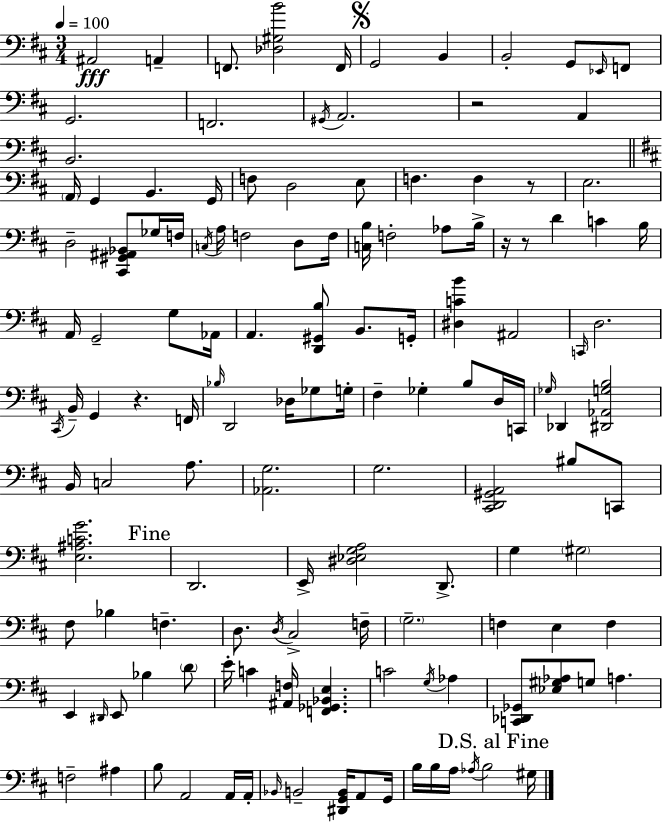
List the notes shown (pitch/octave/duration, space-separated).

A#2/h A2/q F2/e. [Db3,G#3,B4]/h F2/s G2/h B2/q B2/h G2/e {Eb2/s} F2/e G2/h. F2/h. {G#2/s} A2/h. R/h A2/q B2/h. A2/s G2/q B2/q. G2/s F3/e D3/h E3/e F3/q. F3/q R/e E3/h. D3/h [C#2,G#2,A#2,Bb2]/e Gb3/s F3/s {C3/s} A3/s F3/h D3/e F3/s [C3,B3]/s F3/h Ab3/e B3/s R/s R/e D4/q C4/q B3/s A2/s G2/h G3/e Ab2/s A2/q. [D2,G#2,B3]/e B2/e. G2/s [D#3,C4,B4]/q A#2/h {C2/s} D3/h. {C#2/s} B2/s G2/q R/q. F2/s {Bb3/s} D2/h Db3/s Gb3/e G3/s F#3/q Gb3/q B3/e D3/s C2/s {Gb3/s} Db2/q [D#2,Ab2,G3,B3]/h B2/s C3/h A3/e. [Ab2,G3]/h. G3/h. [C#2,D2,G#2,A2]/h B#3/e C2/e [E3,A#3,C4,G4]/h. D2/h. E2/s [D#3,Eb3,G3,A3]/h D2/e. G3/q G#3/h F#3/e Bb3/q F3/q. D3/e. {D3/s} C#3/h F3/s G3/h. F3/q E3/q F3/q E2/q {D#2/s} E2/e Bb3/q D4/e E4/s C4/q [A#2,F3]/s [F2,Gb2,Bb2,E3]/q. C4/h {G3/s} Ab3/q [C2,Db2,Gb2]/e [Eb3,G#3,Ab3]/e G3/e A3/q. F3/h A#3/q B3/e A2/h A2/s A2/s {Bb2/s} B2/h [D#2,G2,B2]/s A2/e G2/s B3/s B3/s A3/s {Ab3/s} B3/h G#3/s